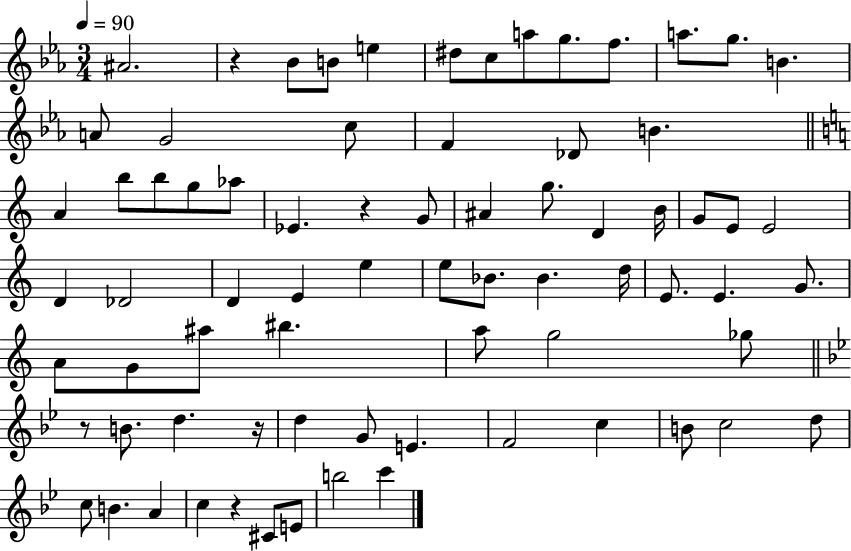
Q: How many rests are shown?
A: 5